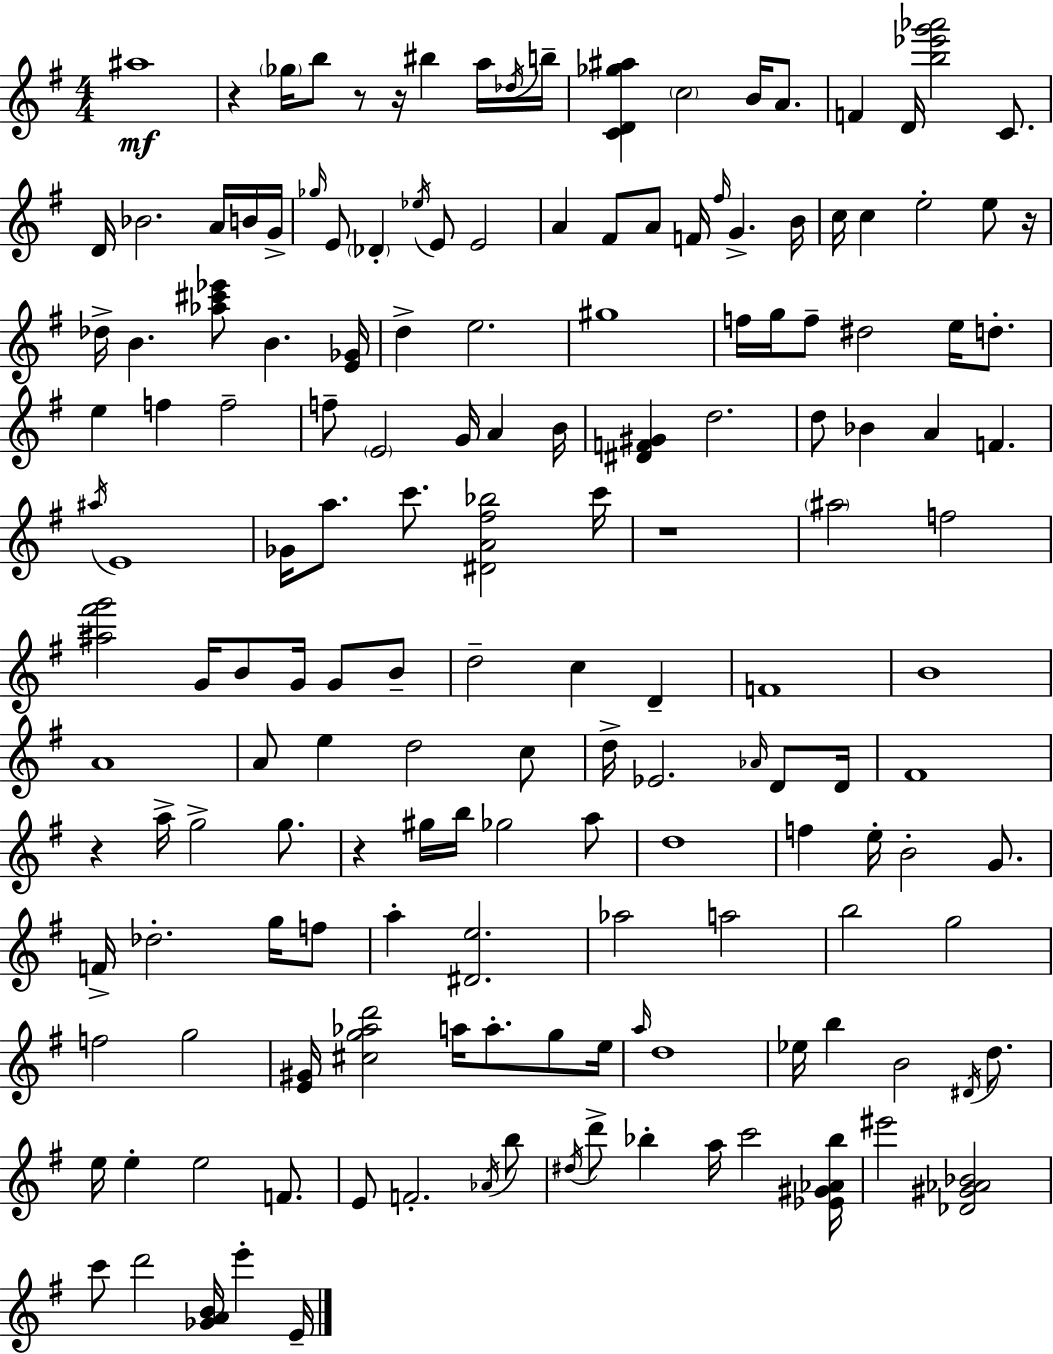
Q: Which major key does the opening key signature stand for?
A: G major